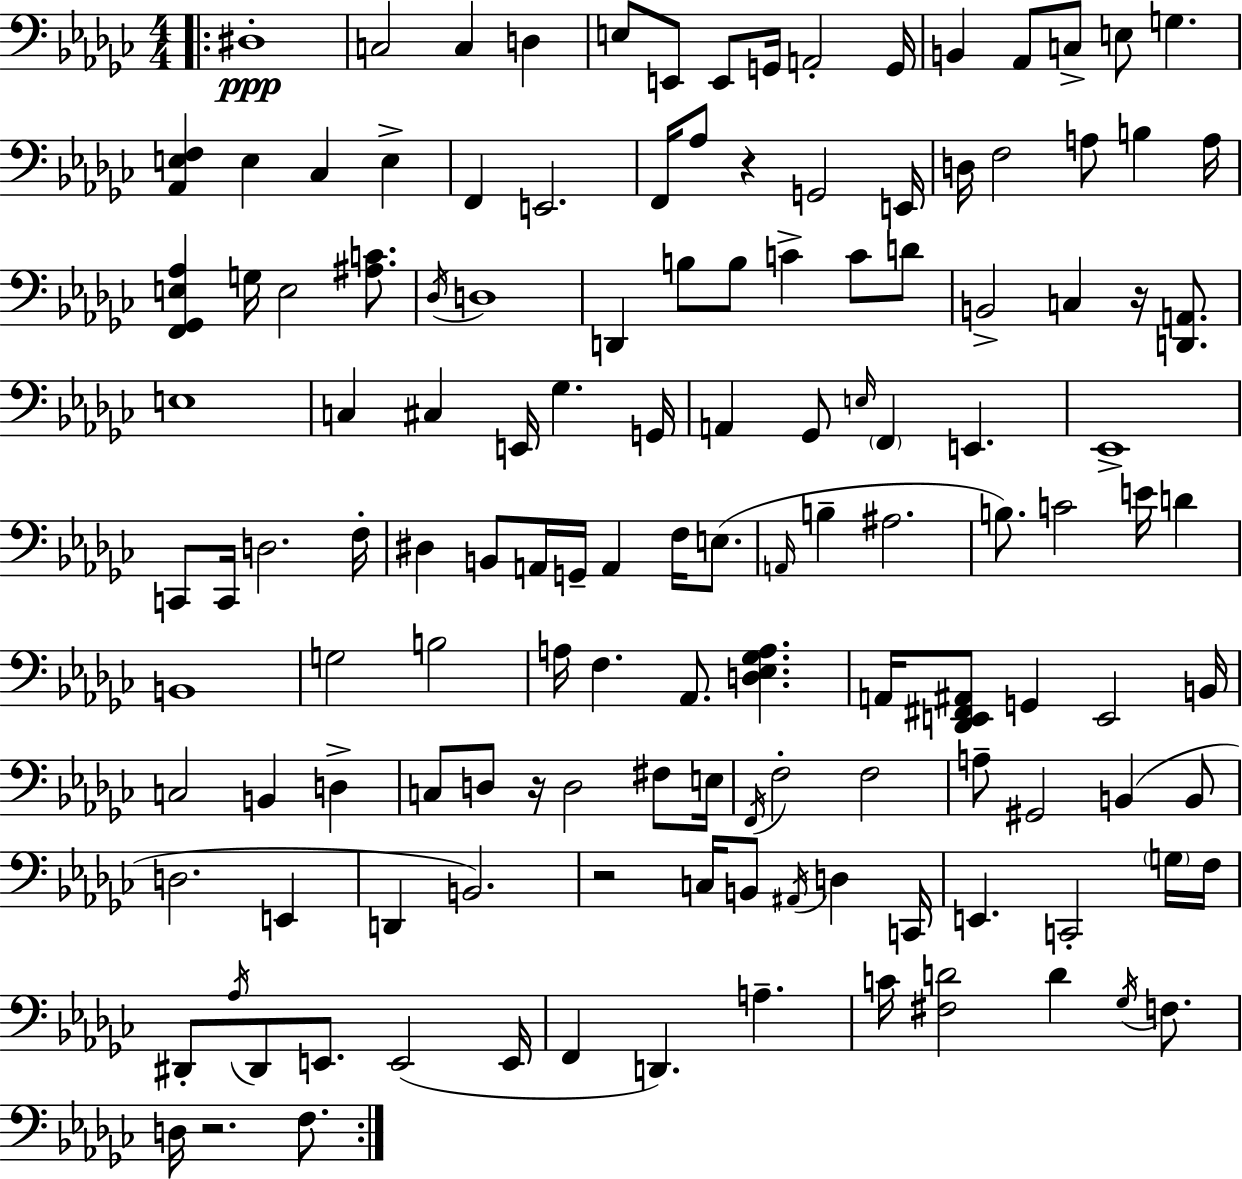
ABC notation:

X:1
T:
M:4/4
L:1/8
K:Ebm clef=bass
|: !ppp!.^D,8 | =C,4 =C,2 =D,2 | =E, =E,, =E,, =G,,/2 .=A,,4 =G,,/2 | =B,,2 A,, !accent!=C, =E, =G,3 |
[A,,=E,F,]2 =E,2 C,2 !accent!=E,2 | F,,2 =E,,6 | F,,/2 A, z2 =G,,4 =E,,/2 | =D,/2 F,4 =A, =B,2 =A,/2 |
[F,,G,,=E,A,]2 =G,/2 =E,4 [^A,=C]3/2 | {/D,/2} =D,8 | =D,,2 =B, =B, !accent!=C2 =C =D | !accent!=B,,4 =C,2 z/2 [=D,,=A,,]3/2 |
=E,8 | =C,2 ^C,2 =E,,/2 G,3 =G,,/2 | =A,,2 G,, {=E,/2} F,,2 =E,,3 | !accent!E,,8 |
=C,, =C,,/2 =D,6 .F,/2 | ^D,2 =B,, =A,,/2 !tenuto!=G,,/2 =A,,2 F,/2 (=E,3/2 | {=A,,/2} !tenuto!=B,2 ^A,6 | =B,3/2) =C4 =E/2 =D2 |
=B,,8 | =G,4 =B,4 | =A,/2 F,3 _A,,3/2 [=D,E,G,=A,]3 | =A,,/2 [D,,=E,,^F,,^A,,] =G,,2 =E,,4 =B,,/2 |
=C,4 =B,,2 !accent!=D,2 | =C, =D, z/2 =D,4 ^F, =E,/2 | {/F,,/2} .F,4 F,4 | !tenuto!=A, ^G,,4 (=B,,2 =B,, |
=D,6 =E,,2 | =D,,2 =B,,6) | z4 =C,/2 =B,, {/^A,,/2} =D,2 =C,,/2 | =E,,3 .=C,,4 =G,/2 F,/2 |
.^D,, {/A,/2} ^D,, =E,,3/2 (=E,,4 =E,,/2 | F,,2 =D,,3) !tenuto!=A,3 | =C/2 [^F,=D]4 =D2 {/G,/2} =F,3/2 | =D,/2 z6 F,3/2 :|